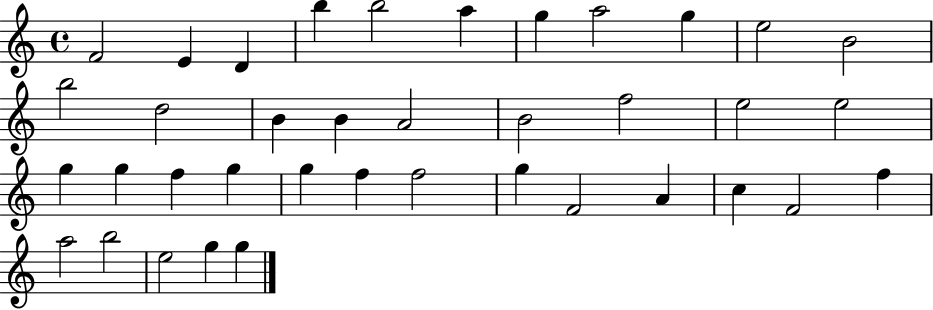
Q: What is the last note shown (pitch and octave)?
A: G5